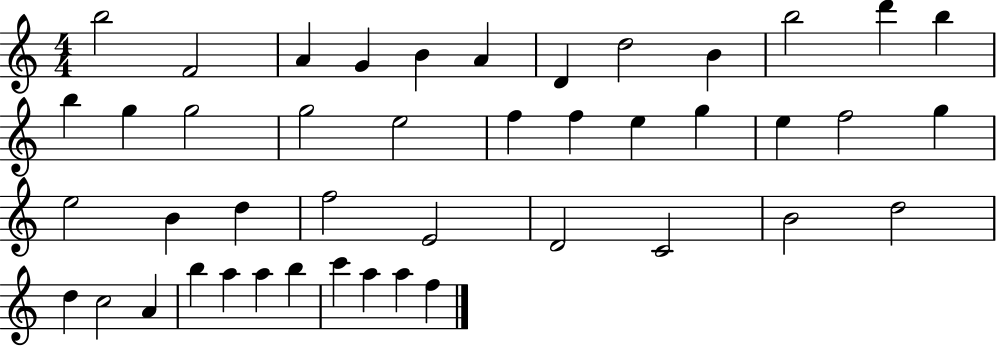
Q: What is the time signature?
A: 4/4